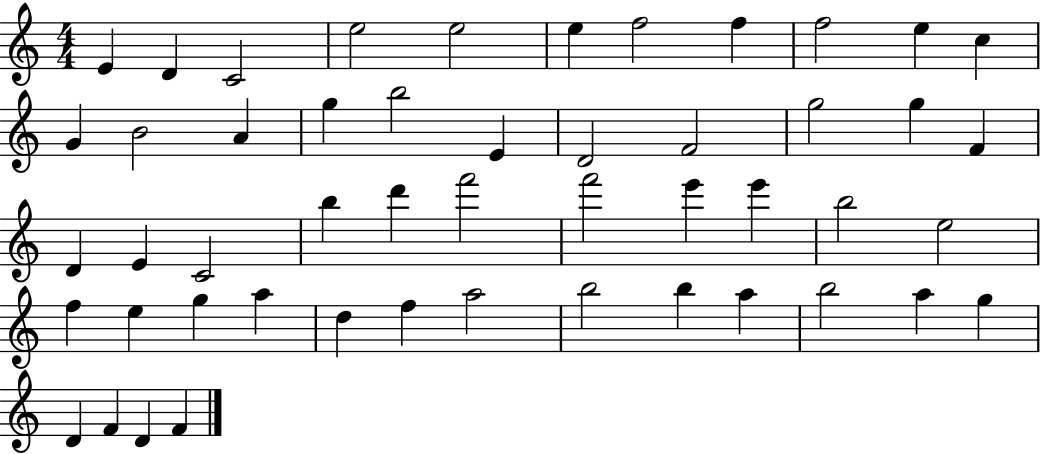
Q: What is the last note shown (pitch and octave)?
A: F4